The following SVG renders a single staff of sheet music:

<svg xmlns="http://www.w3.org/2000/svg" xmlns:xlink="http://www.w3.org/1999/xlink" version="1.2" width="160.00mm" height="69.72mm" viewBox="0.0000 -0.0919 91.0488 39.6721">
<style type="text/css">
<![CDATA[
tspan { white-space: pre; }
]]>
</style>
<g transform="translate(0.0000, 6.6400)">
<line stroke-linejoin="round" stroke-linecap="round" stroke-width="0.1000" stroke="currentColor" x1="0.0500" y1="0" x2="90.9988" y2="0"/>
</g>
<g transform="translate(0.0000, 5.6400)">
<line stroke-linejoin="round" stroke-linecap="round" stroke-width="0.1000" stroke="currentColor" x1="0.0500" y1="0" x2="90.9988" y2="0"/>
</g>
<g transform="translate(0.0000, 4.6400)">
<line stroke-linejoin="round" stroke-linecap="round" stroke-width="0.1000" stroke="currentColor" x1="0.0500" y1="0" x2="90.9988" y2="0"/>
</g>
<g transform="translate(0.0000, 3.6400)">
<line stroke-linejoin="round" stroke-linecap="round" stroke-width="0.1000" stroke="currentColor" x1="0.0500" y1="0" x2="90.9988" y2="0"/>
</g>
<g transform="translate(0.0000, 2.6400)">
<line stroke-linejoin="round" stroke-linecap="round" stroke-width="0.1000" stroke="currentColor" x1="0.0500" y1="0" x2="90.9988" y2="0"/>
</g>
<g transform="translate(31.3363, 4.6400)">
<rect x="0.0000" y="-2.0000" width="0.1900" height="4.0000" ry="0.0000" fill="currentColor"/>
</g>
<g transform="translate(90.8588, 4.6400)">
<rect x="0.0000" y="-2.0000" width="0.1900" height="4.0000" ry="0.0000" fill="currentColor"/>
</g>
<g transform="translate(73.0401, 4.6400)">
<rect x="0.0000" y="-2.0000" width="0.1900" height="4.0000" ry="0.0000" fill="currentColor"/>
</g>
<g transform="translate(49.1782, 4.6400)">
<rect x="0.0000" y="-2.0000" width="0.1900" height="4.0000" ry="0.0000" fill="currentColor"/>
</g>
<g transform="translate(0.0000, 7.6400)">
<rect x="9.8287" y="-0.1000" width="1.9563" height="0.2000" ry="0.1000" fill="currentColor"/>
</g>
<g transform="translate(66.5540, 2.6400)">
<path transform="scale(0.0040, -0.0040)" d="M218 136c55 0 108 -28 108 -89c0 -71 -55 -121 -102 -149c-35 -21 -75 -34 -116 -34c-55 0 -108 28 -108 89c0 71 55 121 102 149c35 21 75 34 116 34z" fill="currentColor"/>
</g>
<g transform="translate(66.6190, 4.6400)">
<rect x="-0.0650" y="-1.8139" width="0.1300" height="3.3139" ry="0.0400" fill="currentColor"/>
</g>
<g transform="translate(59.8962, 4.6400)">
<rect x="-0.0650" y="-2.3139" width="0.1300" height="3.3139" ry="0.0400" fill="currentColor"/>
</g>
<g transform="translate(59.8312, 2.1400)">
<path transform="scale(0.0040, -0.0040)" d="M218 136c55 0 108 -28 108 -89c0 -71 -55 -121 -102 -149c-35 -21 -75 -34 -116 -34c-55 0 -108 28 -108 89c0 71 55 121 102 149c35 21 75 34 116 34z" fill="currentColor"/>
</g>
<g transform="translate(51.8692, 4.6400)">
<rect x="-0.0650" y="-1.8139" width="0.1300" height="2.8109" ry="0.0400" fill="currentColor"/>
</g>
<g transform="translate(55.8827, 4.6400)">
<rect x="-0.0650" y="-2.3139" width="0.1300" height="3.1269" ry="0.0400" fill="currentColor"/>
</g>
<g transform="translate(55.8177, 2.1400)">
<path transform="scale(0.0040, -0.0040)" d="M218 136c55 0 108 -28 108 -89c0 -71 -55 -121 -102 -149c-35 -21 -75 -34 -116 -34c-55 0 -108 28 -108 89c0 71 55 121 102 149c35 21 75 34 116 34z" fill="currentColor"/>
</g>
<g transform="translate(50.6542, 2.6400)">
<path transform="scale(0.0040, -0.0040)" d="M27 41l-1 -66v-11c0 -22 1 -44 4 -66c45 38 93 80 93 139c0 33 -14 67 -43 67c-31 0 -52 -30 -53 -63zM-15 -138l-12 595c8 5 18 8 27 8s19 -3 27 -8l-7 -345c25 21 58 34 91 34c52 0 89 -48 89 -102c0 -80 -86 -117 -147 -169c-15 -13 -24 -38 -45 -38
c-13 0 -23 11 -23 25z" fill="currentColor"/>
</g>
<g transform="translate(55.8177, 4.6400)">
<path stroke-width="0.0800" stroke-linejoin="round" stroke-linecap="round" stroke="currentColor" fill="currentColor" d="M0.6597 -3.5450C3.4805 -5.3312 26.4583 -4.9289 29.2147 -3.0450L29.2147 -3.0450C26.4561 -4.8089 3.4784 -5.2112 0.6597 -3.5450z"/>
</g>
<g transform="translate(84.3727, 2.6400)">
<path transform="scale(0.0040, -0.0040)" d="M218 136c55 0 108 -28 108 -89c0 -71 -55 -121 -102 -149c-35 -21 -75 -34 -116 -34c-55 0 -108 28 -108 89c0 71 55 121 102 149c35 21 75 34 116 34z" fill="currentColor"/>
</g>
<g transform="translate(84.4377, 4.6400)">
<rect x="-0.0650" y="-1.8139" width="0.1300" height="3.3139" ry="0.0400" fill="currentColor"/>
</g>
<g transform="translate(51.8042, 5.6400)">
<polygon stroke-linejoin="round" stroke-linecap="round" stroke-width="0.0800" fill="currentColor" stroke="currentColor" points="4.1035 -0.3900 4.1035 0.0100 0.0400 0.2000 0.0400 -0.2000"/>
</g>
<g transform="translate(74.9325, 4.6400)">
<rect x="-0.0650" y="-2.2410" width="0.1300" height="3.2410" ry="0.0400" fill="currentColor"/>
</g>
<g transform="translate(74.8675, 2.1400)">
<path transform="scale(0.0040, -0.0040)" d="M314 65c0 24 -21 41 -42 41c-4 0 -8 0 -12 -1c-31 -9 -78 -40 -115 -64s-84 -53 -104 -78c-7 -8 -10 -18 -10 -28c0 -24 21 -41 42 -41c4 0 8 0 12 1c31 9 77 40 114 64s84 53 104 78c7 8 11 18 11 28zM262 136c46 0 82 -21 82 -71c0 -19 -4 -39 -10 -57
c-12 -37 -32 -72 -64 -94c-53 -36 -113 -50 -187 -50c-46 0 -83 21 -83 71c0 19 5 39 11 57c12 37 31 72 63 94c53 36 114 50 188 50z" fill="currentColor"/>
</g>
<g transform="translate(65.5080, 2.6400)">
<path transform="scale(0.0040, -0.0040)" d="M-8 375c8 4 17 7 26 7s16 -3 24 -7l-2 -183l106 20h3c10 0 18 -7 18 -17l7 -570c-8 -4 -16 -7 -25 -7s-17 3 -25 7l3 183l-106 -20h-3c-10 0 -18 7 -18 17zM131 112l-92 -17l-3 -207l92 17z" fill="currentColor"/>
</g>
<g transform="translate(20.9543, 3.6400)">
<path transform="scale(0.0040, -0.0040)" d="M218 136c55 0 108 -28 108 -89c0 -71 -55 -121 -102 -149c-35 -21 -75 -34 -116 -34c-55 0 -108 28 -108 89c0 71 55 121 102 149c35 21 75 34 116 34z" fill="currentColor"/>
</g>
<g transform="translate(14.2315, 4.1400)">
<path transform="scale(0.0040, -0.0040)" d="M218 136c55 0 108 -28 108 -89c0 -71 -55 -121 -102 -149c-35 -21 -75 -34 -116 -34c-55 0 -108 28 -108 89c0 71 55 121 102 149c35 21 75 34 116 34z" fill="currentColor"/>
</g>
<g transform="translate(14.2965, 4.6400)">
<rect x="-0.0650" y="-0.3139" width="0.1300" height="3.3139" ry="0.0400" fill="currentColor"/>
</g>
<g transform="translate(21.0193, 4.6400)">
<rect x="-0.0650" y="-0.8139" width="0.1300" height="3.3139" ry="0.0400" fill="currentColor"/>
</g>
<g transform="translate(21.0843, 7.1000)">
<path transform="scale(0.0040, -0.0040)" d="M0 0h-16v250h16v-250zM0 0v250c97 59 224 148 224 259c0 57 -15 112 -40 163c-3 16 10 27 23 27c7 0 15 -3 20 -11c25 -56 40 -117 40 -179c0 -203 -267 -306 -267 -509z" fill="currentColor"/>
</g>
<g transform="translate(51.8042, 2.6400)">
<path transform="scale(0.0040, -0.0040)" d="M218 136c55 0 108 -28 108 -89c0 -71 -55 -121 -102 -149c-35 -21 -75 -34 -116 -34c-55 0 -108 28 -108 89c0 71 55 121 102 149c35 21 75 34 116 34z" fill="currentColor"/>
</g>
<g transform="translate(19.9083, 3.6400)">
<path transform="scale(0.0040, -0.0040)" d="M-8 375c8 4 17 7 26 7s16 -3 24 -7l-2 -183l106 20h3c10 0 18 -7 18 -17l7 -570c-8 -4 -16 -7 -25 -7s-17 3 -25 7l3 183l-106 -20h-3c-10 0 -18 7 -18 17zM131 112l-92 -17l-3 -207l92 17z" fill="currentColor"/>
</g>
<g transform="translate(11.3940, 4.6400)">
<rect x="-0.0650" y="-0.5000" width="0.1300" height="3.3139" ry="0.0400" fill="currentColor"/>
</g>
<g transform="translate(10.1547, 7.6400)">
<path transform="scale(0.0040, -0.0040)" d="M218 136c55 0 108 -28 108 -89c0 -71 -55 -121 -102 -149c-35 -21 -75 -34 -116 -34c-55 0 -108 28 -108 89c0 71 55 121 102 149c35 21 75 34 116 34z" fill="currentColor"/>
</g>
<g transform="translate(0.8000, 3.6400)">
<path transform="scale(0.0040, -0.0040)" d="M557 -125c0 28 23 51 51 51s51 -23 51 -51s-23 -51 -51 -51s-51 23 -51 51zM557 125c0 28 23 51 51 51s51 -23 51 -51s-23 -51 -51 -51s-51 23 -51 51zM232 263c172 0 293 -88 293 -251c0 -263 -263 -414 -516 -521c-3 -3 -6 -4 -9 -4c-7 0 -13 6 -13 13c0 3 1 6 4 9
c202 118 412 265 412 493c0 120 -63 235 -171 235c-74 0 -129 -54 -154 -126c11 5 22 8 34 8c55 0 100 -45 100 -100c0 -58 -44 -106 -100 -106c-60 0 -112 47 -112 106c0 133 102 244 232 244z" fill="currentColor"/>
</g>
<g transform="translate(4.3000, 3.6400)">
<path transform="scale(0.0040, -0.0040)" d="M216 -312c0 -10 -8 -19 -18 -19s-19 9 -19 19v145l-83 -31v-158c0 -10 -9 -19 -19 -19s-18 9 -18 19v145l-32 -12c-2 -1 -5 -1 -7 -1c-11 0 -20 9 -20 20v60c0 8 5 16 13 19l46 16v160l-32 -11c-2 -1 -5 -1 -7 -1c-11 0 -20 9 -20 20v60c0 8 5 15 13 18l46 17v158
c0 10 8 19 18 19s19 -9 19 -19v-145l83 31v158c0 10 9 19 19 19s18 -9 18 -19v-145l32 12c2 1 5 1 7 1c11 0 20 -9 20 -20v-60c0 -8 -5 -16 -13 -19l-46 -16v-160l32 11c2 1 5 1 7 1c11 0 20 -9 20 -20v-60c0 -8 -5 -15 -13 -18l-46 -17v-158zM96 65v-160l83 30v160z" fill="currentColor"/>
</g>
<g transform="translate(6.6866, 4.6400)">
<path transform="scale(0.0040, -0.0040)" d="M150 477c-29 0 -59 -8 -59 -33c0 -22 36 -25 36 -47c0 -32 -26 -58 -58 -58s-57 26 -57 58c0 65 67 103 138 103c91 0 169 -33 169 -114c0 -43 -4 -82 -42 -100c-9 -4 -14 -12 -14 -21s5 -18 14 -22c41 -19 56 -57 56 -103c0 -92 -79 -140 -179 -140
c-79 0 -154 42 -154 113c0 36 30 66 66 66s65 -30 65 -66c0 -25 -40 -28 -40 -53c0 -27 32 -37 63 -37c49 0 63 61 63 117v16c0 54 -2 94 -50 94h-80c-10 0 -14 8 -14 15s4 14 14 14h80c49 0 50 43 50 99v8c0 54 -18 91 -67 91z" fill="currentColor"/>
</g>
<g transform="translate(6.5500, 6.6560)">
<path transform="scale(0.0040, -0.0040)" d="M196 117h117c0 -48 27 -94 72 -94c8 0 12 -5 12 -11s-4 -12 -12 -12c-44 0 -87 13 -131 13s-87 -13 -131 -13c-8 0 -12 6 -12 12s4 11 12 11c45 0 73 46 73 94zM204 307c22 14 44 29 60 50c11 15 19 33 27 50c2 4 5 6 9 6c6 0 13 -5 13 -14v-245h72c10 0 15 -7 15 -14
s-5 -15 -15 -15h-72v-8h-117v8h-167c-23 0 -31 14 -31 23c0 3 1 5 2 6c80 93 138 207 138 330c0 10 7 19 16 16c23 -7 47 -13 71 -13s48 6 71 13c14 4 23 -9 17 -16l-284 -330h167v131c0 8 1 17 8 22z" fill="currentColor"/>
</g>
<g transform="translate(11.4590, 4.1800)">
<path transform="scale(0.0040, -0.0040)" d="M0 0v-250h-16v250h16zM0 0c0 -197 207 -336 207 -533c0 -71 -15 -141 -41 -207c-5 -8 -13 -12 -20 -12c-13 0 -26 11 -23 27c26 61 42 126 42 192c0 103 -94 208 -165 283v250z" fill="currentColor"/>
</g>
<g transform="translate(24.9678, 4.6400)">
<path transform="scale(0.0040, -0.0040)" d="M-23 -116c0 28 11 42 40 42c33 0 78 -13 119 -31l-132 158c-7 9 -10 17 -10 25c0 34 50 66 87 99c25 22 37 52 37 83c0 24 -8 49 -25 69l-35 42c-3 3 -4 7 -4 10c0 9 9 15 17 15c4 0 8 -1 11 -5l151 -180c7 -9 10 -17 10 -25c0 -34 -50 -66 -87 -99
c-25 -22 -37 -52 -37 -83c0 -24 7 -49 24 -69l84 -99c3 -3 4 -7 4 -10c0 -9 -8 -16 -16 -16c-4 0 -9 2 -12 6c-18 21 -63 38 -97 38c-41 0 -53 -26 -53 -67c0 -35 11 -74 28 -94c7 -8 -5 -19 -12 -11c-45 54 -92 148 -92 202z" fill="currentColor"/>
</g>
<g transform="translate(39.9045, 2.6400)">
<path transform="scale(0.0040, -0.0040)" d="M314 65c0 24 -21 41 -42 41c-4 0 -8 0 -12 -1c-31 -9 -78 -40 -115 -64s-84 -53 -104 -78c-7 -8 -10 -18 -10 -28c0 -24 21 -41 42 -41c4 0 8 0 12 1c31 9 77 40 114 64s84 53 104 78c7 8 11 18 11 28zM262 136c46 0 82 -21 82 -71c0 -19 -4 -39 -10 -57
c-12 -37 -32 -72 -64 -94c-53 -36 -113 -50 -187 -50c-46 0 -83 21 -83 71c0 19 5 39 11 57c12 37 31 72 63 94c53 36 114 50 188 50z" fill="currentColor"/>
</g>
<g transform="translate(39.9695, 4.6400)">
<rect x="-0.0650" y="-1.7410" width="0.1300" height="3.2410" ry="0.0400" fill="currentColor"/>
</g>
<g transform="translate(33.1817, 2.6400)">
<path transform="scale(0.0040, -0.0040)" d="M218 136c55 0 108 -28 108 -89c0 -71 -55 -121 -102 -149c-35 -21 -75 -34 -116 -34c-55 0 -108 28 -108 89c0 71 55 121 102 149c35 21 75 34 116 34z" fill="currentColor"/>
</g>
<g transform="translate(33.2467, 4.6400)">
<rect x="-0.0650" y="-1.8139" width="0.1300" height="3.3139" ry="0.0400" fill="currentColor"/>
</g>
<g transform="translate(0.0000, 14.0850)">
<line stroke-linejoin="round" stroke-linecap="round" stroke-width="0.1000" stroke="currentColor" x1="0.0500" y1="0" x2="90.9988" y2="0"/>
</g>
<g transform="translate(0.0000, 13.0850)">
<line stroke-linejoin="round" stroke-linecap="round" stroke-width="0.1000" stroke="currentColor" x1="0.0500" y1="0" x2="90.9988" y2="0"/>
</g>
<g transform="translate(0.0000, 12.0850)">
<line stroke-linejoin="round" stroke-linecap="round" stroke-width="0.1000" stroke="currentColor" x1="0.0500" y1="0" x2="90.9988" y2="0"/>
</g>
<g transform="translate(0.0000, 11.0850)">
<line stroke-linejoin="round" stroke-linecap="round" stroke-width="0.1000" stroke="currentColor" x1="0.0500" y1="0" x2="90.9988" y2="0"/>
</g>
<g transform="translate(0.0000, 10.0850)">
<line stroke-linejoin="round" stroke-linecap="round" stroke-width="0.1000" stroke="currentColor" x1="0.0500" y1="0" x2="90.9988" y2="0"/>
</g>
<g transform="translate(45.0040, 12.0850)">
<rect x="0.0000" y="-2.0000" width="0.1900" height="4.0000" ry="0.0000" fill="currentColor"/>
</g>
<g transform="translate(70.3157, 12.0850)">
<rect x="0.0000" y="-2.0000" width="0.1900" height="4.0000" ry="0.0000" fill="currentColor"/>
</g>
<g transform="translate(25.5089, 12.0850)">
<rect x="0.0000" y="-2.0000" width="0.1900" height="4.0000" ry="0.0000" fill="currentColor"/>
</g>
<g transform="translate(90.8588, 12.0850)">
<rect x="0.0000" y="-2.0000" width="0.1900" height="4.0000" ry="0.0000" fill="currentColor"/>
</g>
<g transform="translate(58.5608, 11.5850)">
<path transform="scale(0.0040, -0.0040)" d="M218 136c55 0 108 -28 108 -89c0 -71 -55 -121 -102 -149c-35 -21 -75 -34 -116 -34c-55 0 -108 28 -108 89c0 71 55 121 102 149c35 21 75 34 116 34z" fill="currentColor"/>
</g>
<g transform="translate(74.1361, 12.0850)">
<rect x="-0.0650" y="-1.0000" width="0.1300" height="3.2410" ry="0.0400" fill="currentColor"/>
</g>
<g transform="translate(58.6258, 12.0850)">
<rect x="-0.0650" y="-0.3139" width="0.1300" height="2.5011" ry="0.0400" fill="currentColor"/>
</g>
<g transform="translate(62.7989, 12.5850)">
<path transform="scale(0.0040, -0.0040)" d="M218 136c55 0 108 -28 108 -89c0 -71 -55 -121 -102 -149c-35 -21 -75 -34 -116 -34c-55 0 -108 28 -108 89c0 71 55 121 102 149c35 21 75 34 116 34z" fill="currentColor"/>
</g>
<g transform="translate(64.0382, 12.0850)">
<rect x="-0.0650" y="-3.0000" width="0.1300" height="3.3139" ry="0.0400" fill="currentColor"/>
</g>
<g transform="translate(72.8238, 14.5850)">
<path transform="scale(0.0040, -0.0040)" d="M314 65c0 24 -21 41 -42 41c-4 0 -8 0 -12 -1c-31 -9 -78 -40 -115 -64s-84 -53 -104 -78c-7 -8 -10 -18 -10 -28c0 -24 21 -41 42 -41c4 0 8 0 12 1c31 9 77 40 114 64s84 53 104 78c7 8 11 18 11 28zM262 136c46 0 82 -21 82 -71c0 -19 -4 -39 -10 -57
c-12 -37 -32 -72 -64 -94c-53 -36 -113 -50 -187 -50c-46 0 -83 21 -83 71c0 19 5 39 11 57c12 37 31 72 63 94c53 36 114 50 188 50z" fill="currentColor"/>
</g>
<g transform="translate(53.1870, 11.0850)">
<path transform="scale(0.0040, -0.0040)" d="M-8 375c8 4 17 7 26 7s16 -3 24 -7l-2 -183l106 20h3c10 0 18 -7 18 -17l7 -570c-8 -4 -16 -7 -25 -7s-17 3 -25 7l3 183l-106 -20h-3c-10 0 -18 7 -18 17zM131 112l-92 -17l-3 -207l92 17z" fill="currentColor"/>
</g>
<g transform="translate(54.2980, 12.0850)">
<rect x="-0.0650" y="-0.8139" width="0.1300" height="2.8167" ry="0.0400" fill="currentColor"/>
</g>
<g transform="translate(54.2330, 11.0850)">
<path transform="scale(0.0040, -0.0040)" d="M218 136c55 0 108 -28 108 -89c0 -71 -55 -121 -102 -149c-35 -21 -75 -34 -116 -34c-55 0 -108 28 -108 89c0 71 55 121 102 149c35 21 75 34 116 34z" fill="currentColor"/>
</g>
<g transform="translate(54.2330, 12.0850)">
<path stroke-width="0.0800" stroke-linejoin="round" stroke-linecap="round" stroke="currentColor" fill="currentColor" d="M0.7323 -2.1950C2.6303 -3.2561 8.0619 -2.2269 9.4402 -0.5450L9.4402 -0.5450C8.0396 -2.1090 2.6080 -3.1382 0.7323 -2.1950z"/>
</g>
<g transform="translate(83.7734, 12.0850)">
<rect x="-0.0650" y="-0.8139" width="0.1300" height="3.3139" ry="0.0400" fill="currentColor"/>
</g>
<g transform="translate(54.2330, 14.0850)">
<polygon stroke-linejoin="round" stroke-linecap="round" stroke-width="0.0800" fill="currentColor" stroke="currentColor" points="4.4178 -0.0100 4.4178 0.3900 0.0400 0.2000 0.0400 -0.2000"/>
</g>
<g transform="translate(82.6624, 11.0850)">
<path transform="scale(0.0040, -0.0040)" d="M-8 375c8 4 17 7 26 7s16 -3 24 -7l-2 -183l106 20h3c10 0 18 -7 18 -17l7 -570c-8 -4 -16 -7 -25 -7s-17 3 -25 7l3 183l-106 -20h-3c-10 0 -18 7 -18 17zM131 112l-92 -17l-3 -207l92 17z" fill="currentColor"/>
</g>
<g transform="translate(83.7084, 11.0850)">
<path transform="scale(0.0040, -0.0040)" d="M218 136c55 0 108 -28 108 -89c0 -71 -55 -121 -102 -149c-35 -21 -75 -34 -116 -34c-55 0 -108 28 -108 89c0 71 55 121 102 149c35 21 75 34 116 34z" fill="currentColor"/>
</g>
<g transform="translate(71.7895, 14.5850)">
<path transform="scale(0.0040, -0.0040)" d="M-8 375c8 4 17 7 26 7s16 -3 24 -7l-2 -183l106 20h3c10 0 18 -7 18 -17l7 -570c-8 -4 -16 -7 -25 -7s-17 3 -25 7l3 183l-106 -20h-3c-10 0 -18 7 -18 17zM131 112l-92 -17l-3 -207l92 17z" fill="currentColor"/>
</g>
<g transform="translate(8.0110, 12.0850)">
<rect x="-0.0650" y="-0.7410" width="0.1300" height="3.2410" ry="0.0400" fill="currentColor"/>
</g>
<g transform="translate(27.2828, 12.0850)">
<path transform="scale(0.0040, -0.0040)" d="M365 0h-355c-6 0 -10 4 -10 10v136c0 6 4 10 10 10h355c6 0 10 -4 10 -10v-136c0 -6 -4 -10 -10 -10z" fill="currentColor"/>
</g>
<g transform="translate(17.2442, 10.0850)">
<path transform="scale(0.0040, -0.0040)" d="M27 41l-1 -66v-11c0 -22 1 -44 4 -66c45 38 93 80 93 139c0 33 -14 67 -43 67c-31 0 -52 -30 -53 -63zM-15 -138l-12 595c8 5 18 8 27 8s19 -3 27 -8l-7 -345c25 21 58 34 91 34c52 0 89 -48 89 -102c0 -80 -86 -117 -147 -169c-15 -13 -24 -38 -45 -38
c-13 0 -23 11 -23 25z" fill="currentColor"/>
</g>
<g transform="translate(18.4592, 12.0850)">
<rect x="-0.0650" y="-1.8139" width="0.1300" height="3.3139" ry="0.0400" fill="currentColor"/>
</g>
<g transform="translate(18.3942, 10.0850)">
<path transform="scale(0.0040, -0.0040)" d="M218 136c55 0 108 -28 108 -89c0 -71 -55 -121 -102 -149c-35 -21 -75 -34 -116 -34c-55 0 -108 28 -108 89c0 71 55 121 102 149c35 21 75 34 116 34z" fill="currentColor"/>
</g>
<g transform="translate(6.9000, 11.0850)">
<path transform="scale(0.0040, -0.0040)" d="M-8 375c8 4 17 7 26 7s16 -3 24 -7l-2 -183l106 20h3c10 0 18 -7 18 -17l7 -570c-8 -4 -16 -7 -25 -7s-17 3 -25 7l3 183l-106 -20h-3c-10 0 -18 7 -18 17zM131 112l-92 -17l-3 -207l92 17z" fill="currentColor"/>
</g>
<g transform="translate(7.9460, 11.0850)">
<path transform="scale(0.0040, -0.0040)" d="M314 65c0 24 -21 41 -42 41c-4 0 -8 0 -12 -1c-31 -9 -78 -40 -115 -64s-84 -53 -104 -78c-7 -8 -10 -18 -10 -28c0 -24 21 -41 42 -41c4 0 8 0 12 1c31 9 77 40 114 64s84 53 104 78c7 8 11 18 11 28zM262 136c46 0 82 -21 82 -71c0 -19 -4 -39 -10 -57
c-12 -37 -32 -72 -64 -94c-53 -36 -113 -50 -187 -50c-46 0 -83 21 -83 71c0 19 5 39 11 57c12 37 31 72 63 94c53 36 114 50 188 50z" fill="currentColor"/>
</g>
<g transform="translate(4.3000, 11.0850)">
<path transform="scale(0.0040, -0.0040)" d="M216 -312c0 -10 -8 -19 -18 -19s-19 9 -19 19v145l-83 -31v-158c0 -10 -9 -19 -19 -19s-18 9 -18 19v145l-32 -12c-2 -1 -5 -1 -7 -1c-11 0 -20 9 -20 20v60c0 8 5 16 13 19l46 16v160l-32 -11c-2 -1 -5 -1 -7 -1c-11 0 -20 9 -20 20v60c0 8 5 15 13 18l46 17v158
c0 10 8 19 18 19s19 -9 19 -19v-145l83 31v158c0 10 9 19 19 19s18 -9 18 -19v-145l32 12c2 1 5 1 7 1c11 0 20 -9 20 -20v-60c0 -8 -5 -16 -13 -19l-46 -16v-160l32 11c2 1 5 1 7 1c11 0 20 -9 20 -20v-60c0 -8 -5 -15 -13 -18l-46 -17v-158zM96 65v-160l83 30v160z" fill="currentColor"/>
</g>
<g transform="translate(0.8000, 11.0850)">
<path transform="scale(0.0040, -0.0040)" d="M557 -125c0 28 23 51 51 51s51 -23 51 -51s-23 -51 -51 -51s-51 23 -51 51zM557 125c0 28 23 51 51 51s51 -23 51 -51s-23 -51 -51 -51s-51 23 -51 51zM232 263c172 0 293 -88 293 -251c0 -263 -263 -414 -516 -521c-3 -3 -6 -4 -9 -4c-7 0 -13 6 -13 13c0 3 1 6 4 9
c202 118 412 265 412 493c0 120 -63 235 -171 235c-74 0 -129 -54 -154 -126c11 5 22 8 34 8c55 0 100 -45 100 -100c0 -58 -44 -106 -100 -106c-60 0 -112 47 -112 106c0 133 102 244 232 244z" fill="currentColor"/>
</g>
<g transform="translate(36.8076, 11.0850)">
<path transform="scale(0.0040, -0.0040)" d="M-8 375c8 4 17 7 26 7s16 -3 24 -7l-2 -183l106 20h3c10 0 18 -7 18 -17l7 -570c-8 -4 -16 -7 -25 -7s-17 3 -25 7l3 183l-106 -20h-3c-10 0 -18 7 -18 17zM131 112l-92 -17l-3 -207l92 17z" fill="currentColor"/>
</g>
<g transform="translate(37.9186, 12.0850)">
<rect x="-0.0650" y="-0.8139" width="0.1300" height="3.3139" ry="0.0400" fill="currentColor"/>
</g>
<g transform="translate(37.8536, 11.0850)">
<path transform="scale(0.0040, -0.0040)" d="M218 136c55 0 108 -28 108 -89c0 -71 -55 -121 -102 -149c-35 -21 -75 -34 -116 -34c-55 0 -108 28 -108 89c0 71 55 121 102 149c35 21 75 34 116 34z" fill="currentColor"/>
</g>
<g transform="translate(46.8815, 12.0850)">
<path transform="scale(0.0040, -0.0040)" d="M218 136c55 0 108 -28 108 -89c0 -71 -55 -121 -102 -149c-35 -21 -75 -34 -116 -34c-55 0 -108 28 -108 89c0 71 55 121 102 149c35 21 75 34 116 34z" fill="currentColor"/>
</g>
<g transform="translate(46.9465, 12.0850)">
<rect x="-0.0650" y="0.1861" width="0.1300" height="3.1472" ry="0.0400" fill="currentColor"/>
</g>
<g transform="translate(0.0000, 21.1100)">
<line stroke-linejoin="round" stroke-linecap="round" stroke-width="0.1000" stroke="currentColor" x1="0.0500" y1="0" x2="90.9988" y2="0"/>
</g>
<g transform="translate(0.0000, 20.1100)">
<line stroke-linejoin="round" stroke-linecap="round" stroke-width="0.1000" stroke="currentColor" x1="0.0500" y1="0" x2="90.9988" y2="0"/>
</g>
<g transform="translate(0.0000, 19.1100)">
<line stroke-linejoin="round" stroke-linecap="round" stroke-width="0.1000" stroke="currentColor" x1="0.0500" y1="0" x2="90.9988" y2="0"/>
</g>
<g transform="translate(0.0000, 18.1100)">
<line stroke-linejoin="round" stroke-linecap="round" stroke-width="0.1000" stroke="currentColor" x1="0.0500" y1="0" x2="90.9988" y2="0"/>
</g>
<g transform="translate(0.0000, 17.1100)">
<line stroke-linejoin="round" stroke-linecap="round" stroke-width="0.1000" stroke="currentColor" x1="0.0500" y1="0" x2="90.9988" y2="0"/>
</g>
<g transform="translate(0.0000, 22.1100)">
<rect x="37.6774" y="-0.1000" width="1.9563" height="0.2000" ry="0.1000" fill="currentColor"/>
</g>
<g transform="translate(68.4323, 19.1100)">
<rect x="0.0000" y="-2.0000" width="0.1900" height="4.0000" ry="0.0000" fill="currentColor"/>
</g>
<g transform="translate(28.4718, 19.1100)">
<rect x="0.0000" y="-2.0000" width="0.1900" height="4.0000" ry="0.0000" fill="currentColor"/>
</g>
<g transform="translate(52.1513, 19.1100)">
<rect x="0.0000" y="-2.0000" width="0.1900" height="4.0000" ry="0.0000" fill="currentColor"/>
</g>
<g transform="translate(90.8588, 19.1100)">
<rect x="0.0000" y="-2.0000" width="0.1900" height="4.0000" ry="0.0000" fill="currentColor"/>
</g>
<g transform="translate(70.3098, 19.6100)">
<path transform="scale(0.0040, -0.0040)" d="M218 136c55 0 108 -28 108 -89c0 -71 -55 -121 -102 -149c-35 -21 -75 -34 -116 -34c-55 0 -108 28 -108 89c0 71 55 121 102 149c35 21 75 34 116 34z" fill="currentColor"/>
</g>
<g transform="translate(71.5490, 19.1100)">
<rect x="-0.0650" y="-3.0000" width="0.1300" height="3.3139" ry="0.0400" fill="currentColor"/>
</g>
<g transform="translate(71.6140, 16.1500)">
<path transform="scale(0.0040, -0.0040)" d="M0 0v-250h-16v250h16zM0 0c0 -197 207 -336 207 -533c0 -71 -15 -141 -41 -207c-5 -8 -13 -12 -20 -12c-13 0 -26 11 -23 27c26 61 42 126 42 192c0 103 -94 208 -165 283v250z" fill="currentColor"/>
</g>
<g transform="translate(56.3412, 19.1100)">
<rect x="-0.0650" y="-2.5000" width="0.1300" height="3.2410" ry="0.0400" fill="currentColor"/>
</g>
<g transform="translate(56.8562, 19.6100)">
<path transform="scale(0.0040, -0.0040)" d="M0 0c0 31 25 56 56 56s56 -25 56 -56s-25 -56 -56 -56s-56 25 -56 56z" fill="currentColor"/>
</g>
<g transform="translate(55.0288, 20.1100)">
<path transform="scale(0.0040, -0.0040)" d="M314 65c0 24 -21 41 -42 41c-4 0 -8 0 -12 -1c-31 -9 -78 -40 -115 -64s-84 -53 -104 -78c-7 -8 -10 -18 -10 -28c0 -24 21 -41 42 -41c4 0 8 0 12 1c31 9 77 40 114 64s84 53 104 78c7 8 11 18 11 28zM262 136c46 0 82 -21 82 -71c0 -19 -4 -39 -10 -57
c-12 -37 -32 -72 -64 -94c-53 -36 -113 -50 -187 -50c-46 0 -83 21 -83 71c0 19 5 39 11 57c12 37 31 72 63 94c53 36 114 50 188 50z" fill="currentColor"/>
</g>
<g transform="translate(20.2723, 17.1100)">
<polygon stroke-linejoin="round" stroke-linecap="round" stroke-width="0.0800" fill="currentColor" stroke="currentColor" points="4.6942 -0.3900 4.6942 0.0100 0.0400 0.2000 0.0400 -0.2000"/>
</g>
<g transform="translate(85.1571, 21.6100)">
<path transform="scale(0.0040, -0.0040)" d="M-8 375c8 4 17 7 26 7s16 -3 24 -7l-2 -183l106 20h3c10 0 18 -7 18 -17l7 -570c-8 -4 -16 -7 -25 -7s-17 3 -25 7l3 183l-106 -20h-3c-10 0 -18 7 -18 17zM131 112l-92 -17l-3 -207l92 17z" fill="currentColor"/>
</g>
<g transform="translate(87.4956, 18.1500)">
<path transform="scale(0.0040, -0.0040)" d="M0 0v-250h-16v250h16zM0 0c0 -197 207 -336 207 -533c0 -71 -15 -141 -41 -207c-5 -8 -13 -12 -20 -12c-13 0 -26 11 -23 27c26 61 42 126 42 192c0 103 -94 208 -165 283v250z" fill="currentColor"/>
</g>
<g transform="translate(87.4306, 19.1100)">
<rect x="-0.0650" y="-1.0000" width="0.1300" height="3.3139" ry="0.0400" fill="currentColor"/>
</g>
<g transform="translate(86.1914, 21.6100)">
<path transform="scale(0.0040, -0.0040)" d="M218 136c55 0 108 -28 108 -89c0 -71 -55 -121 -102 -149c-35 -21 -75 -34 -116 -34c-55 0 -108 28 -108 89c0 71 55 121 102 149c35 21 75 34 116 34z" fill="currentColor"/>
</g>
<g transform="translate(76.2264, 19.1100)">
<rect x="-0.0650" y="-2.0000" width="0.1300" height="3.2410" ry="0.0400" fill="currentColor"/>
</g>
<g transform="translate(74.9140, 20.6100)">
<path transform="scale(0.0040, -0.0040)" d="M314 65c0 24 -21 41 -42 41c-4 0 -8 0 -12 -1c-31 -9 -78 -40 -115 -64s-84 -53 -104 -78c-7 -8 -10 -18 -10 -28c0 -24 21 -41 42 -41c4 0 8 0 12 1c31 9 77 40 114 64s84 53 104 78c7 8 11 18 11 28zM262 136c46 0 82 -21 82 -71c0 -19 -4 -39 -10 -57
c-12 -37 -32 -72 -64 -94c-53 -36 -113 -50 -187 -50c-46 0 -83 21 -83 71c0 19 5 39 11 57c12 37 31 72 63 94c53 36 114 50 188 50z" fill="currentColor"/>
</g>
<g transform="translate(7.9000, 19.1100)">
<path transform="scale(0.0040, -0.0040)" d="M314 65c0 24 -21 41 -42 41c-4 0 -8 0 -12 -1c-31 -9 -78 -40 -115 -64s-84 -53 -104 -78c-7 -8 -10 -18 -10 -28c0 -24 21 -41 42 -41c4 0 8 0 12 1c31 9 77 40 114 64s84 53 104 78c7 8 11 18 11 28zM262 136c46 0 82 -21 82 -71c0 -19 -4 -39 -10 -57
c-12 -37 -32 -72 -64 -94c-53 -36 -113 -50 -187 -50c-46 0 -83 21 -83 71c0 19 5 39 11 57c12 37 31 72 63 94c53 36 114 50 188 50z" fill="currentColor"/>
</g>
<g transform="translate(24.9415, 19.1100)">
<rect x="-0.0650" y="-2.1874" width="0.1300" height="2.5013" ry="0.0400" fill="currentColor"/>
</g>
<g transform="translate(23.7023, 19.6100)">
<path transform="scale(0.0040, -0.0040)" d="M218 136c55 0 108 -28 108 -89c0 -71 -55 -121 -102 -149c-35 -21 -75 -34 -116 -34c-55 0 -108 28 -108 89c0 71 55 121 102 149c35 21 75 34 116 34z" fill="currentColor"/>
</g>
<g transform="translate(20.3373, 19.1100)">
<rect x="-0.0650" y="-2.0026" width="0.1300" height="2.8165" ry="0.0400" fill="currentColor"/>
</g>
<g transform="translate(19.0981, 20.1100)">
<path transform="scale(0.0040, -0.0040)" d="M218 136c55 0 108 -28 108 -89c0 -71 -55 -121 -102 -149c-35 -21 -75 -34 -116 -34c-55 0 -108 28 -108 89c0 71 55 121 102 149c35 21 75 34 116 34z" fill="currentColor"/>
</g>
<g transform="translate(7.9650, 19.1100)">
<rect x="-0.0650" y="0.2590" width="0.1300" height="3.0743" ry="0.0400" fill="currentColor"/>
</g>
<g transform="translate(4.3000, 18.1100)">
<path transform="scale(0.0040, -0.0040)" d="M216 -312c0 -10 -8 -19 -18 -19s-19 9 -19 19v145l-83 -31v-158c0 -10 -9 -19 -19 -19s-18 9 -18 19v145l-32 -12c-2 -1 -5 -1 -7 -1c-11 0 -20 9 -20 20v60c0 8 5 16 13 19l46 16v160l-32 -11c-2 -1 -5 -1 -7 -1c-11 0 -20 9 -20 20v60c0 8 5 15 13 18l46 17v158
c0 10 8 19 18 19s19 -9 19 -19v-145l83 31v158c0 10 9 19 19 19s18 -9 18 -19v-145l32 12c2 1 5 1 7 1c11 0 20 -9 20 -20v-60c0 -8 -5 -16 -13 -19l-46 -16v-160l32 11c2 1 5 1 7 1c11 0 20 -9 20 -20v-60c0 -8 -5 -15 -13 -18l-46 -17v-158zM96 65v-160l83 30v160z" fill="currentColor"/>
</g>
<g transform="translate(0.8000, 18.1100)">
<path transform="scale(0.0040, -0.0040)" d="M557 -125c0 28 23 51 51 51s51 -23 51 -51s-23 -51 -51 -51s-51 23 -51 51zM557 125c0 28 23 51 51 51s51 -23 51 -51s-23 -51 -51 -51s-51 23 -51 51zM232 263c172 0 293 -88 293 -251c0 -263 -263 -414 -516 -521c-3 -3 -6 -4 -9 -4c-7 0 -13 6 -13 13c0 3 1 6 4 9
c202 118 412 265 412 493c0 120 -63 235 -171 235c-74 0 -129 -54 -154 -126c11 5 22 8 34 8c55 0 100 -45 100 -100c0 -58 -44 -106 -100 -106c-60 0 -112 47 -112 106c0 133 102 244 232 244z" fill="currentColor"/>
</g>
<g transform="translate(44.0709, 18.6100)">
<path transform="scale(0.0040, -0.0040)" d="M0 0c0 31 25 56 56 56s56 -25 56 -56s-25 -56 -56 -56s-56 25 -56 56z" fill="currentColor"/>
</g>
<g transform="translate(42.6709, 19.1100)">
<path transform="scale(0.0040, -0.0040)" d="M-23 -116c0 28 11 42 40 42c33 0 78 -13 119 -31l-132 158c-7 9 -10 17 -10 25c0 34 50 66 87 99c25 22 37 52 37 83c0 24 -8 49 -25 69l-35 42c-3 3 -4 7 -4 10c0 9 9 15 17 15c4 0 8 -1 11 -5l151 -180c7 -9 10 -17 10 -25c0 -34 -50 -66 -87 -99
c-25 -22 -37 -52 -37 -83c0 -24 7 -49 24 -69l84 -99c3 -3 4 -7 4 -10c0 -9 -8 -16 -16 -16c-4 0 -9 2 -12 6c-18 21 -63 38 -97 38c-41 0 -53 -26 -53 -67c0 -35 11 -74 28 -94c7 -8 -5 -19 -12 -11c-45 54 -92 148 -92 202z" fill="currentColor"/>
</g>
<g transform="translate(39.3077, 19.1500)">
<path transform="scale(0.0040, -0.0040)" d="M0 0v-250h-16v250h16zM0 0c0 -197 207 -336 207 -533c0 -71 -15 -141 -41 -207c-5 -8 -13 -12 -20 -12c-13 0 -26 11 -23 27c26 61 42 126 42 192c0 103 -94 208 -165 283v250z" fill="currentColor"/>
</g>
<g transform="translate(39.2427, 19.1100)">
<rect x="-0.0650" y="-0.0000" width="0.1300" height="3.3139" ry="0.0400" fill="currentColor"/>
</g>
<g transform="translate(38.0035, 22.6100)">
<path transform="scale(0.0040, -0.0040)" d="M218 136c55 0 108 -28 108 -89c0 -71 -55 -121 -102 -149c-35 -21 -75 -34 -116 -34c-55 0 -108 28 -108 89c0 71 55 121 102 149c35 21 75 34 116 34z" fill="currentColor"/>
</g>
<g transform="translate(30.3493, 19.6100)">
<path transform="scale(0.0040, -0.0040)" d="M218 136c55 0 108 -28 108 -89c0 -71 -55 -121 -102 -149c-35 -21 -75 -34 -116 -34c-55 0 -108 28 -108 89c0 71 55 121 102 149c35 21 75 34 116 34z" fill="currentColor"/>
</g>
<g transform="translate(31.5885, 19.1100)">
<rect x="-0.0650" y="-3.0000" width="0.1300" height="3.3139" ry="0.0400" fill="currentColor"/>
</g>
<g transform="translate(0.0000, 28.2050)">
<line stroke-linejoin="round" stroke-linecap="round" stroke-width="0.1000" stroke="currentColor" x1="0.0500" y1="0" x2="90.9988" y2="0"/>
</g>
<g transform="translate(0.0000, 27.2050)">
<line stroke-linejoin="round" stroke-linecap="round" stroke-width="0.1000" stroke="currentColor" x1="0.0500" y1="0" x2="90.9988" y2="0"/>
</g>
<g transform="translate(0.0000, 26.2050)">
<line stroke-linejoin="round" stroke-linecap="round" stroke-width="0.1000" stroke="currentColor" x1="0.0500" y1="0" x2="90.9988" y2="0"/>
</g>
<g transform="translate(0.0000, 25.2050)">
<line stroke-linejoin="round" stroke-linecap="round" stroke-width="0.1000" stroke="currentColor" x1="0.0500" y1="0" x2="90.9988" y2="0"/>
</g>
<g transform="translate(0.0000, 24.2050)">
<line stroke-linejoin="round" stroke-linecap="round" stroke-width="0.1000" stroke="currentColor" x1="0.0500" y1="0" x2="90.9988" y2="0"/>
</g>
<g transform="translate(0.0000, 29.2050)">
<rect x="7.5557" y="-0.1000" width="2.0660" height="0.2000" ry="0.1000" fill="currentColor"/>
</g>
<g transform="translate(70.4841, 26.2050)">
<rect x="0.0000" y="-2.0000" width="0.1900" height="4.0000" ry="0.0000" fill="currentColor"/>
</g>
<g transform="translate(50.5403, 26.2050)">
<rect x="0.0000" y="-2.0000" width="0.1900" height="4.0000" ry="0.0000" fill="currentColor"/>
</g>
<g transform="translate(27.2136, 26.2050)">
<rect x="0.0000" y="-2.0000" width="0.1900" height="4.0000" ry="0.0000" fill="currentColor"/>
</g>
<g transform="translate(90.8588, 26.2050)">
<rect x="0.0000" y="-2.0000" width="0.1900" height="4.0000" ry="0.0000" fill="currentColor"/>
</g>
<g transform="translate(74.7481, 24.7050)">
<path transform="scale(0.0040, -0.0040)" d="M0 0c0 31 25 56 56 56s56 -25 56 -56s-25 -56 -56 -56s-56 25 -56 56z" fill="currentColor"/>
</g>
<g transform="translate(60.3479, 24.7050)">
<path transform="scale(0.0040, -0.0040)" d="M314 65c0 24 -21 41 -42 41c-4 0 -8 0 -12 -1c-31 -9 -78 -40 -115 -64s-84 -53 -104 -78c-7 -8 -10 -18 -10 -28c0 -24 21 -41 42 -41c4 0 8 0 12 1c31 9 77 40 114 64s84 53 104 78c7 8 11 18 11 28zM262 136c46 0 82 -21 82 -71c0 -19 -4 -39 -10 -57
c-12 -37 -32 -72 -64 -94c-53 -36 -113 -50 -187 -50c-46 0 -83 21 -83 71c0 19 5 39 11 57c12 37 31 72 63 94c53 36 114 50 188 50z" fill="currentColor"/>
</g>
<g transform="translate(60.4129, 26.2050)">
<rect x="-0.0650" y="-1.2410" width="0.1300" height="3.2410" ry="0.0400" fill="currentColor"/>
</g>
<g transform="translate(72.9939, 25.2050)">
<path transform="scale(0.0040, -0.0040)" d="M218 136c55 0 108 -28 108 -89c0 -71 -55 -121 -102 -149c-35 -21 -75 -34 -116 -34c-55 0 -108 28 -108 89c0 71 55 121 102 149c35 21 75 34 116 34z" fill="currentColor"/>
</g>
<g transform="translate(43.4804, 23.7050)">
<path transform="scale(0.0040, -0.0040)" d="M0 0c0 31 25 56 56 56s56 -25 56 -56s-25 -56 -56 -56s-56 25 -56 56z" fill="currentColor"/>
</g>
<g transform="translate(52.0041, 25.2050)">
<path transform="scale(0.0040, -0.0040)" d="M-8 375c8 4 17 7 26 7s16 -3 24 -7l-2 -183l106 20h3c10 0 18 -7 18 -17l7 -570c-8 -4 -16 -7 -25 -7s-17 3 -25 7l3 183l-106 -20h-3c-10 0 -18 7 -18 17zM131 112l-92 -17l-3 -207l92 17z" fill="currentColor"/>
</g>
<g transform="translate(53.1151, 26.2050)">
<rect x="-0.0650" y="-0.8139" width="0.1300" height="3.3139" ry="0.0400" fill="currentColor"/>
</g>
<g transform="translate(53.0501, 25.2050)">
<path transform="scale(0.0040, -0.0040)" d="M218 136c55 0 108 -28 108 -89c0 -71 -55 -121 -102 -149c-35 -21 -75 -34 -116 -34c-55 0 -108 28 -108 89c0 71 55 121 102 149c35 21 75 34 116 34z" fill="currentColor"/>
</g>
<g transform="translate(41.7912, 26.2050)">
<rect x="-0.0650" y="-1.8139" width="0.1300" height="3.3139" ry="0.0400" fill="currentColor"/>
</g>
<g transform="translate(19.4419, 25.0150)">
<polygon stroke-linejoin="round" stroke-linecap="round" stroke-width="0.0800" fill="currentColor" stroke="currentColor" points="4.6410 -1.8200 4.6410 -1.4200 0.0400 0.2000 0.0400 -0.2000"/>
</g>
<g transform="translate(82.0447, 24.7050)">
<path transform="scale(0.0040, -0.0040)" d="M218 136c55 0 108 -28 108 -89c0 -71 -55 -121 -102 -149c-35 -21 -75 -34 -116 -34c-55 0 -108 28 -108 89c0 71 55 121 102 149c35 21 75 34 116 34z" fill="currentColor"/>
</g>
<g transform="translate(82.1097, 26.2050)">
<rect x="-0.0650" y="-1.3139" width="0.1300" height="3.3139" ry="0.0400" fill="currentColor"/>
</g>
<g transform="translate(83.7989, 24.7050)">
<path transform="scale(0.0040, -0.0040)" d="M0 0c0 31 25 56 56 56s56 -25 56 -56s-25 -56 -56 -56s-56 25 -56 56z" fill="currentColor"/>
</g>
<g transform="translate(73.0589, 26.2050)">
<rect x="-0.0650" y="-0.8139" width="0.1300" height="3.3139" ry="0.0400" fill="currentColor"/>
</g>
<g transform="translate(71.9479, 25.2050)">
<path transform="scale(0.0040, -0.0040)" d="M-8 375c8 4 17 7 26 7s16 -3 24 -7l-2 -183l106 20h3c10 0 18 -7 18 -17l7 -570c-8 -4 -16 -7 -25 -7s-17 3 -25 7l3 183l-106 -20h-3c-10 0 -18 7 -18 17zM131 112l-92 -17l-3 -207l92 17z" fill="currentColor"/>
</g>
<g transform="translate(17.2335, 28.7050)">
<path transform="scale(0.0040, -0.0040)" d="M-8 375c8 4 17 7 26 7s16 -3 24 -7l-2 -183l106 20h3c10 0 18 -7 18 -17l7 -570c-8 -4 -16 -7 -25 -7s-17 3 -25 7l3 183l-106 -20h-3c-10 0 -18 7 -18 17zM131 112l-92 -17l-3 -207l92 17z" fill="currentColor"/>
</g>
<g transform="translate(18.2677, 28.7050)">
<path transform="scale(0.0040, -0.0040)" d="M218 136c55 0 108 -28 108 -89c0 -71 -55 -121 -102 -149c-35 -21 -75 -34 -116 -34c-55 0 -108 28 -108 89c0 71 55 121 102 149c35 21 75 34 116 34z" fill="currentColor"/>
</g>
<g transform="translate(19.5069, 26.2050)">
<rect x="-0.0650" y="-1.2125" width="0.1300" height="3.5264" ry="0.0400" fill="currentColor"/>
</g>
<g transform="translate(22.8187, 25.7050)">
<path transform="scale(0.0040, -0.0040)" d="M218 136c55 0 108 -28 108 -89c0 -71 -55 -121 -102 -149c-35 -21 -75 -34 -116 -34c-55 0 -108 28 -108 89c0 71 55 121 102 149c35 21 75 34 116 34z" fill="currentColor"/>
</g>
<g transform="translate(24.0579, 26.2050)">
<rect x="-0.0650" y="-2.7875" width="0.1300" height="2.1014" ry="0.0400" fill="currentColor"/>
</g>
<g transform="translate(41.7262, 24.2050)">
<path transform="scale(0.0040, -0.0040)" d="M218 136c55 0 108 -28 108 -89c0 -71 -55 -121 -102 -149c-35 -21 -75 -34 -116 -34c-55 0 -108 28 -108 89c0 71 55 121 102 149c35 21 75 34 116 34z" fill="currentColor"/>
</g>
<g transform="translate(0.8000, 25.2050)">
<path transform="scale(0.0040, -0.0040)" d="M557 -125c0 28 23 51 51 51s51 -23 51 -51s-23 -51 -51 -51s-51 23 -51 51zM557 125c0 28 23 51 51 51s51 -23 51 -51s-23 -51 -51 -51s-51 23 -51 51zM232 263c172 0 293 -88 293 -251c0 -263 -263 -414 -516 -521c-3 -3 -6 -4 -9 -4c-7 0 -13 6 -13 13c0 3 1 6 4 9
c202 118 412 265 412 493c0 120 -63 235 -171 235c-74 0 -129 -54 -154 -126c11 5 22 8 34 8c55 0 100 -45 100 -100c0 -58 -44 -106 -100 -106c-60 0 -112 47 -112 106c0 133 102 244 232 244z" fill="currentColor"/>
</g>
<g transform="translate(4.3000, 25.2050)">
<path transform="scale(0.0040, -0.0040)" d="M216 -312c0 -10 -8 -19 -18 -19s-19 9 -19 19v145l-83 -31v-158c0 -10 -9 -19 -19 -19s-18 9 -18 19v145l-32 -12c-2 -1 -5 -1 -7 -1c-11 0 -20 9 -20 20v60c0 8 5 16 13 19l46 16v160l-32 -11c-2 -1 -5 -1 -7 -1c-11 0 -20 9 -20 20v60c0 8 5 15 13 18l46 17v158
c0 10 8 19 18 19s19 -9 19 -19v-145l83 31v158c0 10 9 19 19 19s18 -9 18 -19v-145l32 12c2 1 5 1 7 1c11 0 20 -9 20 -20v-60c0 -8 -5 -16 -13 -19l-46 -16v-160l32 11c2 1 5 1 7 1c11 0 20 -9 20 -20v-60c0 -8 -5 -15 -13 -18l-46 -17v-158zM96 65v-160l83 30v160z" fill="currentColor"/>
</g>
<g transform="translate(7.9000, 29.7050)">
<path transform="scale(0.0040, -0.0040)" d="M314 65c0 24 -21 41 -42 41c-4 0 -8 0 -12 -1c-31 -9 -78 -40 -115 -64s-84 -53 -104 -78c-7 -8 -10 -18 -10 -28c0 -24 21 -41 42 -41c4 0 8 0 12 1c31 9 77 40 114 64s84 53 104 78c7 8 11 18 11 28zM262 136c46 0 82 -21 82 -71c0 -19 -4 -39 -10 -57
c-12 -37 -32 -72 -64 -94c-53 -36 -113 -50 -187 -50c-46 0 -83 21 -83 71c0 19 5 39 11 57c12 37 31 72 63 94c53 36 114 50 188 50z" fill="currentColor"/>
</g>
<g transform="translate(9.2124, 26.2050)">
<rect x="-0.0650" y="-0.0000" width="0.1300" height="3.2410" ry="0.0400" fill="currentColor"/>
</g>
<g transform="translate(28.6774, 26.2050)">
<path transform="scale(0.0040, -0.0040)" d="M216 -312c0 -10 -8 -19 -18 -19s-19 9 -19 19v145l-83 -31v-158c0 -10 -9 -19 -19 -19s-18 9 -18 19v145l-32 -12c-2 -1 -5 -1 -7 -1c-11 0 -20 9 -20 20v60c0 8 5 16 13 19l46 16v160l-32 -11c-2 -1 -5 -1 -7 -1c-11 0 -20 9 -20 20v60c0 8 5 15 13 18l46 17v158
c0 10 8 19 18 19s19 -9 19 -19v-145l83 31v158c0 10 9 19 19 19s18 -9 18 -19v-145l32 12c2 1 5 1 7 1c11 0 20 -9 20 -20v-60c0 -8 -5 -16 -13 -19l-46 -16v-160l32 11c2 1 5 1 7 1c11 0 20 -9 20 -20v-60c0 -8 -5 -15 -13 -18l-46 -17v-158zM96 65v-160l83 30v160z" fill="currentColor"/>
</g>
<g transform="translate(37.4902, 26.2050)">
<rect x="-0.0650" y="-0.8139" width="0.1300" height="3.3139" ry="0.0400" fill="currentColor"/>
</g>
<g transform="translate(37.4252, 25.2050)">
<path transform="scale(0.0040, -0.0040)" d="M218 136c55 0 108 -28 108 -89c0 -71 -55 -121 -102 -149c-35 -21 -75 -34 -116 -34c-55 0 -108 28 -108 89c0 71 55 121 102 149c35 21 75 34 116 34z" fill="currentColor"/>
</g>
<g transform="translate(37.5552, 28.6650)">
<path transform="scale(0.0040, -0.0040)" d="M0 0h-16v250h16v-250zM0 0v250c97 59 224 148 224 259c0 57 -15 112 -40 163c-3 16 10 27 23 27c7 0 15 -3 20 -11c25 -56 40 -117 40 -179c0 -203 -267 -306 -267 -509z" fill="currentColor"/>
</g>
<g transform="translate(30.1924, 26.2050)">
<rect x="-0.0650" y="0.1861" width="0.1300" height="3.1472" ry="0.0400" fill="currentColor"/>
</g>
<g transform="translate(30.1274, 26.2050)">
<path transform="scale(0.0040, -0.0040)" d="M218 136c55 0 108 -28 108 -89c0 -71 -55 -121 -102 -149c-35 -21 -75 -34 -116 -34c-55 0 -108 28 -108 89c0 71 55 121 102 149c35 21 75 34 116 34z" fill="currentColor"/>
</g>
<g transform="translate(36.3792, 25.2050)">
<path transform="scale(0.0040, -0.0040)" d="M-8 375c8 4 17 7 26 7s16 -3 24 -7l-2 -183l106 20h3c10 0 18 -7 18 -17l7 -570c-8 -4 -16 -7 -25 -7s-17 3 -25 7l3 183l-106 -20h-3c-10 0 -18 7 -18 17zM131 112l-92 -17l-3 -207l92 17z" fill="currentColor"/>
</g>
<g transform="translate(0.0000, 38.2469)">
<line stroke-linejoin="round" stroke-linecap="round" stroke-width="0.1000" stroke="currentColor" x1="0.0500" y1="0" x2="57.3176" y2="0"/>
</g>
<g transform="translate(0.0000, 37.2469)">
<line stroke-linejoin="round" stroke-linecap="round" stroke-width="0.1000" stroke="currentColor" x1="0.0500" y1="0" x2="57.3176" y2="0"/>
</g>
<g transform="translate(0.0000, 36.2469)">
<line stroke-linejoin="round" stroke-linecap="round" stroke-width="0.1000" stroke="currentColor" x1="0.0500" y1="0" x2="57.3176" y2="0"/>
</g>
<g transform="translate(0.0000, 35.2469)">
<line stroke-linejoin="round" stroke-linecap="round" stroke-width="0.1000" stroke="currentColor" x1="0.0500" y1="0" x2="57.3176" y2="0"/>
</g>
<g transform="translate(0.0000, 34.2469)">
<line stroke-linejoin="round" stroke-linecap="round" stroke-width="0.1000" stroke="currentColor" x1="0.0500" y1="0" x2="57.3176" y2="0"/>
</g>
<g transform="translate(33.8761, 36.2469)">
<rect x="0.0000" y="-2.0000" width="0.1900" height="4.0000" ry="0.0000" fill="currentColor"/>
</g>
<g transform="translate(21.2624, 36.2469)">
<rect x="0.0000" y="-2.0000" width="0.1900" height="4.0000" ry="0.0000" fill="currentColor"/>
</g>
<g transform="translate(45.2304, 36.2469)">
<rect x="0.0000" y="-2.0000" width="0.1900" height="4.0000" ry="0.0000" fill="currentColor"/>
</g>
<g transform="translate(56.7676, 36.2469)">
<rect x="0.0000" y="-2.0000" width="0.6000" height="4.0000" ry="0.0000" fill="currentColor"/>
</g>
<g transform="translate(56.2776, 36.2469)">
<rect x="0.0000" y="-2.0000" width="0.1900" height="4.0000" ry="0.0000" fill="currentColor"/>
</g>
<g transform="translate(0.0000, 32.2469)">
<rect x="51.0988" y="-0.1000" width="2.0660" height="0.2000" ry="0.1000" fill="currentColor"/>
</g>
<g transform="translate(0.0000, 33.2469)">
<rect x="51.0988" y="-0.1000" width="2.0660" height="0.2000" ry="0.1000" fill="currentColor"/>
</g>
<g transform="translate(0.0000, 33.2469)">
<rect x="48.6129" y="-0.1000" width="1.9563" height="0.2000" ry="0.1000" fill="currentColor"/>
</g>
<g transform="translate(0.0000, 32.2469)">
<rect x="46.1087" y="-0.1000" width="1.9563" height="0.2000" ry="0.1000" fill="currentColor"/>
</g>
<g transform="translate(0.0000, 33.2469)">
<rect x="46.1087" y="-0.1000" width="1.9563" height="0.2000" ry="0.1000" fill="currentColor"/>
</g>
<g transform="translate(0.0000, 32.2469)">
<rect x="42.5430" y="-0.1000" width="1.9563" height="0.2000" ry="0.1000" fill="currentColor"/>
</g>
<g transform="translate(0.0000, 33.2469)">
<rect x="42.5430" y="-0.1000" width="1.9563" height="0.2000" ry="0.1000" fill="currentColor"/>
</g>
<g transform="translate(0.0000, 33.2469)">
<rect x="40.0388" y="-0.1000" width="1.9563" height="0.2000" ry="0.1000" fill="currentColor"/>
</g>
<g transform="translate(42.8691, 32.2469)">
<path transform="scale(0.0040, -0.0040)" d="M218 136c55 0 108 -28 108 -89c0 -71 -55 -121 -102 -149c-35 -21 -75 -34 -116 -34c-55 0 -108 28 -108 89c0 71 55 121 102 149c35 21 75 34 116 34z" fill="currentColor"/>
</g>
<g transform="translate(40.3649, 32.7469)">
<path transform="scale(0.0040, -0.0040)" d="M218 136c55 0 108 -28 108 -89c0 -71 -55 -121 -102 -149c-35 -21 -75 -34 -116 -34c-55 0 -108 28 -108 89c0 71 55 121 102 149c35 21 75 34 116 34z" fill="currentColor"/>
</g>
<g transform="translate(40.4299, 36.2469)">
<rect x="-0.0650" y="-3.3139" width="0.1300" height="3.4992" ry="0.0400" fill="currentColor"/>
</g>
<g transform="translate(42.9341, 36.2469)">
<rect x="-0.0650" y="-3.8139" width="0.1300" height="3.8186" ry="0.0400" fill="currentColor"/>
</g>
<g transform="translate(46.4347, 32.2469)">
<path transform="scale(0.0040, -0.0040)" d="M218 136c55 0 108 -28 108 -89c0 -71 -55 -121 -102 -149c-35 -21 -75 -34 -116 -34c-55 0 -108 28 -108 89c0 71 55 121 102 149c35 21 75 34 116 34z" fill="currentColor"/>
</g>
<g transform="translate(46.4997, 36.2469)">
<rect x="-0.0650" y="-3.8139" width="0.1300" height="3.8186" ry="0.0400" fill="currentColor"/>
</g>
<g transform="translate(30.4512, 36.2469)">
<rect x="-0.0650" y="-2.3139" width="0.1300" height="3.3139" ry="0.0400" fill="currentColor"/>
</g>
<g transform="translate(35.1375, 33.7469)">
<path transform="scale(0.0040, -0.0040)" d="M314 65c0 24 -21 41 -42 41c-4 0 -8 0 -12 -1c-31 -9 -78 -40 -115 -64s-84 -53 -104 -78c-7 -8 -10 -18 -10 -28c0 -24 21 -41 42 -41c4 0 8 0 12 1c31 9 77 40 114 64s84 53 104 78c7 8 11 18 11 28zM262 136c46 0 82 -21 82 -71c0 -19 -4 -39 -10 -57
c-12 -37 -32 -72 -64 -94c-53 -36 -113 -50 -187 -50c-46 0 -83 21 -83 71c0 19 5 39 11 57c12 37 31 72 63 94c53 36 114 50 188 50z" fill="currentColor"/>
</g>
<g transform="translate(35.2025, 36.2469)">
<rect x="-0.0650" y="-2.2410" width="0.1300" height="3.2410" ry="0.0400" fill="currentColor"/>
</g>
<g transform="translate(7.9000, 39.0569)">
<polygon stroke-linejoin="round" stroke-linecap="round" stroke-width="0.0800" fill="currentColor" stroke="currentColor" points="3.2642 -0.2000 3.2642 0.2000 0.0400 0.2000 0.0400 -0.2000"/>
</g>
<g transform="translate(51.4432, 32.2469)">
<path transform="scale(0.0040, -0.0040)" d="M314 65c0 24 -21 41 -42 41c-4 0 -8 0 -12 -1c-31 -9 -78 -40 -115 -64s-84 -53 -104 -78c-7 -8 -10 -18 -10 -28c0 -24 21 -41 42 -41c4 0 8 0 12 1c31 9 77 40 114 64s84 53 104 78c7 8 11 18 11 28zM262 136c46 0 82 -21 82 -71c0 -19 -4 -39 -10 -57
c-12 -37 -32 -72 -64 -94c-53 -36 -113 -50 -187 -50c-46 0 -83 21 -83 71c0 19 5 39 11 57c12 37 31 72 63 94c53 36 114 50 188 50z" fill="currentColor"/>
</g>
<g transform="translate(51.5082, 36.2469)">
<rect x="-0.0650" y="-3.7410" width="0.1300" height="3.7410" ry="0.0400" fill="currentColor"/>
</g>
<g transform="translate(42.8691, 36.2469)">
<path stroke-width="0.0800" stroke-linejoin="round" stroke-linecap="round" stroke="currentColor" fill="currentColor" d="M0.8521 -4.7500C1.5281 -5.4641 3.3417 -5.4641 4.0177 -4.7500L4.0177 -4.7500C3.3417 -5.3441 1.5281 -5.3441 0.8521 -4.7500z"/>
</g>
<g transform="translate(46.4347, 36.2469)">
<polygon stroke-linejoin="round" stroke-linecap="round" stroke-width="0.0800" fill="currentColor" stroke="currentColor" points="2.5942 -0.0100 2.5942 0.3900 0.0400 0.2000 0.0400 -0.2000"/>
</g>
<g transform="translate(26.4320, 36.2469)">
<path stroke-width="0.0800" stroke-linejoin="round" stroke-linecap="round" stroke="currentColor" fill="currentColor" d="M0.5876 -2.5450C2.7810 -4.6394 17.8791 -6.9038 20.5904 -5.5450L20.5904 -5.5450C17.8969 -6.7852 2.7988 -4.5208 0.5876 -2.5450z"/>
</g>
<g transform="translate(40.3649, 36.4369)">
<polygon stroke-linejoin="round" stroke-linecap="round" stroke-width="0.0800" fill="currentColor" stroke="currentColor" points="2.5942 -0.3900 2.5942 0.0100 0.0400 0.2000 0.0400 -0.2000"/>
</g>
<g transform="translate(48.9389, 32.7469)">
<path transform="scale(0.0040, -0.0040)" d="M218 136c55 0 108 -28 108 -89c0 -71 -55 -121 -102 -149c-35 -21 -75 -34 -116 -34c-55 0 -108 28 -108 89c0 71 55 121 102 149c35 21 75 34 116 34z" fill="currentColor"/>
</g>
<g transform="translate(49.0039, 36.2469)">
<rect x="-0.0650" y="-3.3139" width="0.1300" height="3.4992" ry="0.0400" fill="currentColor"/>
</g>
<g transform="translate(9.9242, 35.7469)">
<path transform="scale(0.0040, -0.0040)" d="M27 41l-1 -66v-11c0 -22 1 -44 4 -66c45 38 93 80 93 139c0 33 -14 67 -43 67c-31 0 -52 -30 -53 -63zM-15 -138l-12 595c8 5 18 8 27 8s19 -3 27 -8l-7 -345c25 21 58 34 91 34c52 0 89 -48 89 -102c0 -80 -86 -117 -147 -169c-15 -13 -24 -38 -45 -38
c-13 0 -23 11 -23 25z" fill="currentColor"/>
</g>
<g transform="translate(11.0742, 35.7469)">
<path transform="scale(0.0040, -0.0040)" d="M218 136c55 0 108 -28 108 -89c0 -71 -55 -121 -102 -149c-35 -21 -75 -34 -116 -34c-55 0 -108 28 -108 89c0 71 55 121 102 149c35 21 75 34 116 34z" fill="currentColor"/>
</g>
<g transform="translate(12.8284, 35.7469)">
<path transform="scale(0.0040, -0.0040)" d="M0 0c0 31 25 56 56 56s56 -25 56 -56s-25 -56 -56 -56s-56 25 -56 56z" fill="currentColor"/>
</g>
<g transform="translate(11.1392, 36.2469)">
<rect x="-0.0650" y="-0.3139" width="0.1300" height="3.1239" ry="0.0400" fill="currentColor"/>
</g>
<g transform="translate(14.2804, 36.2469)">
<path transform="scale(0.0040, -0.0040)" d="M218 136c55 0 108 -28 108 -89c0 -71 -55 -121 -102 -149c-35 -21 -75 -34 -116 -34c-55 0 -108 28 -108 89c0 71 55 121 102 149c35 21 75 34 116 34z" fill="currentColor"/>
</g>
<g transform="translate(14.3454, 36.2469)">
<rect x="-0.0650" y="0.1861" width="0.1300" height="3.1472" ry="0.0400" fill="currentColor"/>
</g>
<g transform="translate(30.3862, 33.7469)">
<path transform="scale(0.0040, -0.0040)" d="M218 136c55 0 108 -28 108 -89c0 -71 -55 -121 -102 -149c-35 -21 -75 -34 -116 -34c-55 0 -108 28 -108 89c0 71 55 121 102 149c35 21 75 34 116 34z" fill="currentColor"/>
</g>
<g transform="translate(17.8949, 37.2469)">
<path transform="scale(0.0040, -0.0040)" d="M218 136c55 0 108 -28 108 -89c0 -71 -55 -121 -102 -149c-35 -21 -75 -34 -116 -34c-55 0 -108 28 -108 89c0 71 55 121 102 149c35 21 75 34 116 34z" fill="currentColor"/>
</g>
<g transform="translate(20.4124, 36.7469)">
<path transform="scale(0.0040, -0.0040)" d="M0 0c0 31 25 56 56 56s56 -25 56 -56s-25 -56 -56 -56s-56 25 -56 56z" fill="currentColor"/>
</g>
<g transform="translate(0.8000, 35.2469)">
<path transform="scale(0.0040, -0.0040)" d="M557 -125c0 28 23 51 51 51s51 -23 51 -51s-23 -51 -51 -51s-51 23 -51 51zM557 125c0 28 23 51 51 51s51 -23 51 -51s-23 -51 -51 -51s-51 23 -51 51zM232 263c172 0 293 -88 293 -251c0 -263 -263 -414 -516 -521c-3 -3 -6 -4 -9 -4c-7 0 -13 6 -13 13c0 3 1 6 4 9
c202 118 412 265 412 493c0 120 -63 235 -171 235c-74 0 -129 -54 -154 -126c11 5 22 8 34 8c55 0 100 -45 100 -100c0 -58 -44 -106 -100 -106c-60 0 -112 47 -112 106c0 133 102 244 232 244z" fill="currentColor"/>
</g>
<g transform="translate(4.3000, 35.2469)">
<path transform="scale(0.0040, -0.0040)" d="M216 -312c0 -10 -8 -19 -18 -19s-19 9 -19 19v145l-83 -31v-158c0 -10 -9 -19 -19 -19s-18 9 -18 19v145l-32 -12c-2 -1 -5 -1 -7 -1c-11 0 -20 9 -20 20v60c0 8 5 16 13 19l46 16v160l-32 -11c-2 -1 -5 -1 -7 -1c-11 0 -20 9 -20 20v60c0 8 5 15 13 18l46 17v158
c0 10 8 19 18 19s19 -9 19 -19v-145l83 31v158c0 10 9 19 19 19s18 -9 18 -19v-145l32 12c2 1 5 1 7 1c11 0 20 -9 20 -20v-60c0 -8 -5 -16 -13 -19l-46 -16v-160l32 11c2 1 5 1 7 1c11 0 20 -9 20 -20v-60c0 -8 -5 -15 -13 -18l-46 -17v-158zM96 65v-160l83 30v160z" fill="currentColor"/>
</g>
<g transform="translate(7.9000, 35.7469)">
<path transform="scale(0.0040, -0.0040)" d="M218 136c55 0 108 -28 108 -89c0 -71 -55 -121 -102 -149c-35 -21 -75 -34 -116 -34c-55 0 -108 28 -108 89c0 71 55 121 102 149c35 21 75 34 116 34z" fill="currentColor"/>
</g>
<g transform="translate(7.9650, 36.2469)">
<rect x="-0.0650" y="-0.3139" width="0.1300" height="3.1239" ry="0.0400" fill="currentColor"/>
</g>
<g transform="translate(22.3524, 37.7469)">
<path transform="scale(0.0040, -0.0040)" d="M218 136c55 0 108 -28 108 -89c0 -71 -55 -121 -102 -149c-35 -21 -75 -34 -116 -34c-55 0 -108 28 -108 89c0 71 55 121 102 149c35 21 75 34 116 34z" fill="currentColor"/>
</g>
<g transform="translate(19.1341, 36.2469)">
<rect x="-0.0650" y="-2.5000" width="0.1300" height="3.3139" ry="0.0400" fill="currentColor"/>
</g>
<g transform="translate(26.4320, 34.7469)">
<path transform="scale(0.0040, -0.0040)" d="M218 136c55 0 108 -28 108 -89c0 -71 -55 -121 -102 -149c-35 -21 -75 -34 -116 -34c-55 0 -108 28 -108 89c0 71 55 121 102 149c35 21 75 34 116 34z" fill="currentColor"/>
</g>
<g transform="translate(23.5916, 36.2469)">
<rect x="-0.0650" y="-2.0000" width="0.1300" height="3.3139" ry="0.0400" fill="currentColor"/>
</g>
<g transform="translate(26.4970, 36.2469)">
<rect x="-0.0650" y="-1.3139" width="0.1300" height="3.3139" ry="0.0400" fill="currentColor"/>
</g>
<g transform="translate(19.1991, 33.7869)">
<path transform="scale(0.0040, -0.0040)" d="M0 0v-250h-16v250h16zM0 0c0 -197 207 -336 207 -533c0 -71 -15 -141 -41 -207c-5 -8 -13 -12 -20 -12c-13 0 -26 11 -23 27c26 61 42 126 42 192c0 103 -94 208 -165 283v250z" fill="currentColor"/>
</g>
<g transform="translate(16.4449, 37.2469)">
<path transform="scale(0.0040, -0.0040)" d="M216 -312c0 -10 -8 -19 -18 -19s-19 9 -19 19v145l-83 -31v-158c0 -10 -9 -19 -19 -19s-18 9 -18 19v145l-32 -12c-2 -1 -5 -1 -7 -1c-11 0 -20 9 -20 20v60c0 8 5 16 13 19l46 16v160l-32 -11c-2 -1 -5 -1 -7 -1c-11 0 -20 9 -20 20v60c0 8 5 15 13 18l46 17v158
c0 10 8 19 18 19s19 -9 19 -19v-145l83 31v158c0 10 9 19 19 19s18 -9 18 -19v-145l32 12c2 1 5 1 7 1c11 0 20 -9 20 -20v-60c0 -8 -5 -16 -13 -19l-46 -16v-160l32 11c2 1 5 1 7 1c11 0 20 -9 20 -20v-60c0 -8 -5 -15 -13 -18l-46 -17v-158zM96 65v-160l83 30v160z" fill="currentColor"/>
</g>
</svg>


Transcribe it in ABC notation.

X:1
T:
M:3/4
L:1/8
K:G clef=bass
E,, E,2 =F, z2 | A,2 A,4 | _A, (B, B,2 =A,2 | B,4 A,2) |
=F,4 _A,2 | z4 =F,2 | D,2 (=F, E, C,2) | =F,,4 =F,2 |
D,4 B,, C, | C,2 D,, z3 | B,,6 | C, A,,4 =F,, |
D,,4 =F,, E, | ^D,2 =F, A,3 | =F,2 G,4 | =F,3 G,3 |
E, _E,3/2 D,2 ^B,,3/2 | A,,2 (G,2 B,2 | B,4 D E- | E) D E4 |]